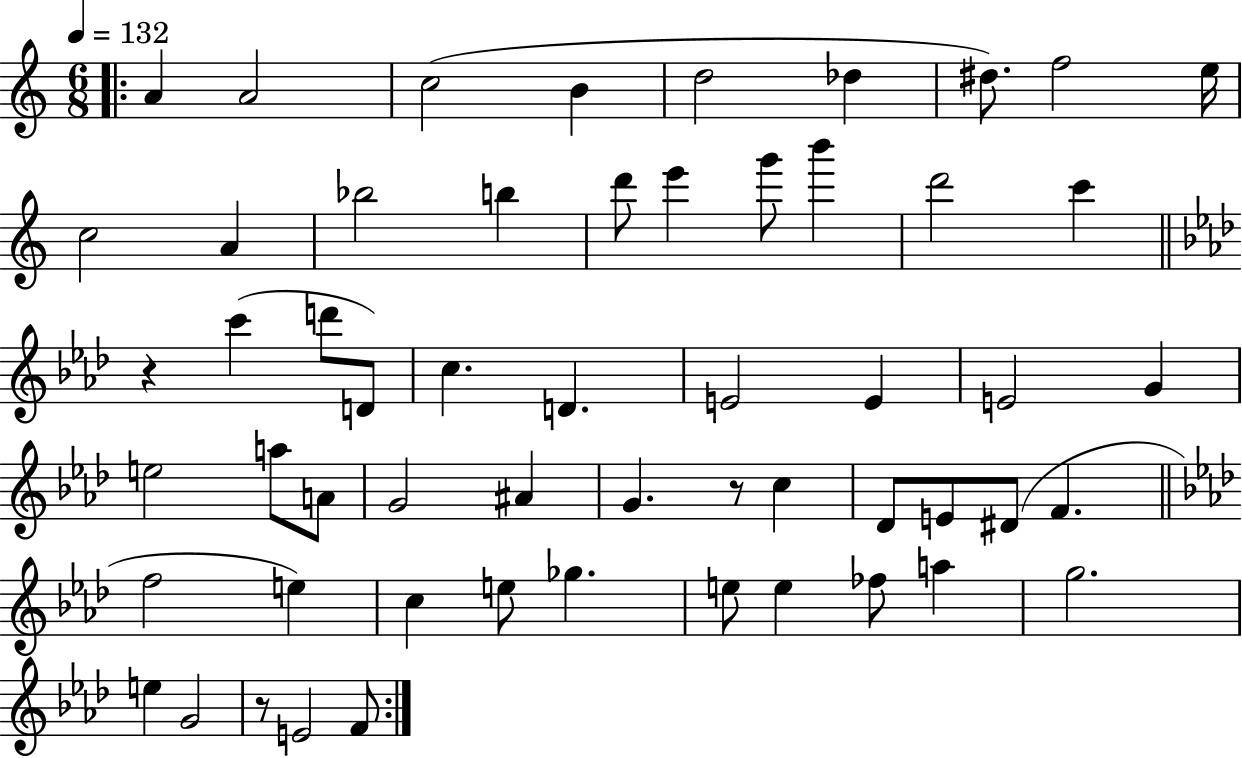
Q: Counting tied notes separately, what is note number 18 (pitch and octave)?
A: D6